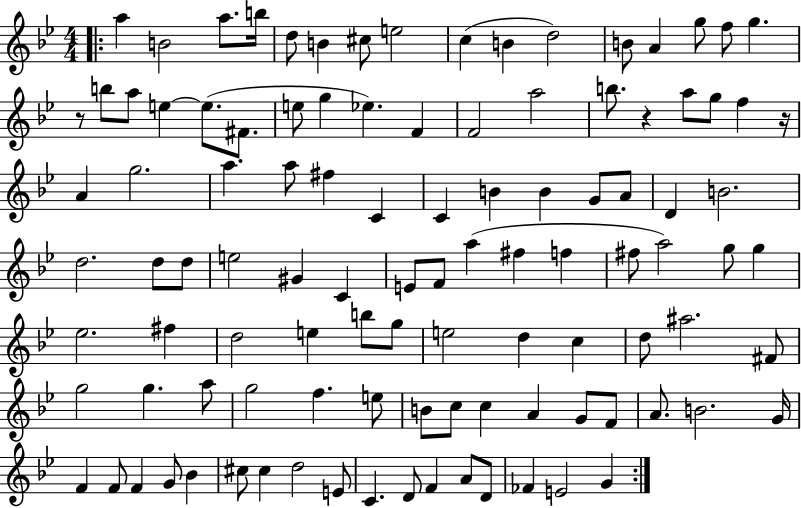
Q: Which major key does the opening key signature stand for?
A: Bb major